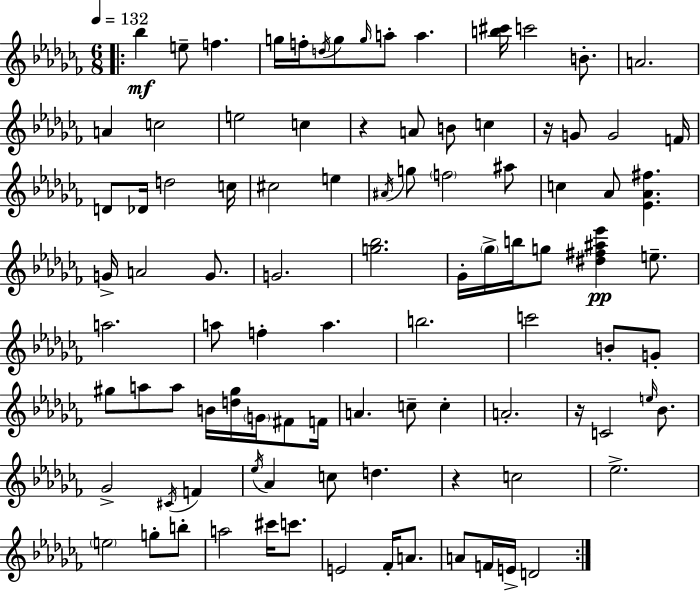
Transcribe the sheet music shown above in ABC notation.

X:1
T:
M:6/8
L:1/8
Q:1/4=132
K:Abm
|: !mf!b2 !tenuto!=e =f3 | =g/2 .=f/2 {/=d/2} =g {=g/2} .=a =a3 | [=b^c']/2 =c'4 .=B3/2 | =A6 |
=A2 =c4 | =e4 =c2 | z2 =A =B =c2 | z/2 =G =G4 =F/2 |
=D _D/2 =d4 =c/2 | ^c4 =e2 | {/^A/2} =g =f4 ^a | =c2 A [EA^f]3 |
!accent!=G/2 =A4 =G3/2 | =G6 | [=gb]6 | .G/2 !accent!g/2 =b/2 =g !pp![^d^f^ae']2 !tenuto!=e3/2 |
=a6 | =a .=f2 =a3 | =b6 | =c'4 .=B .=G |
^g =a =a =B/2 [=d^g]/2 =G/2 ^F =F/2 | =A3 !tenuto!=c .=c2 | .=A6 | z/2 =C4 {=e/2} B3/2 |
!accent!G4 {/^C/2} =F2 | {/e/2} A2 =c =d3 | z2 =c4 | !accent!e6 |
=e4 .=g .=b | =a4 ^c'/2 =c'3/2 | =E4 .F/2 =A3/2 | =A =F/2 !accent!=E/2 =D4 :|